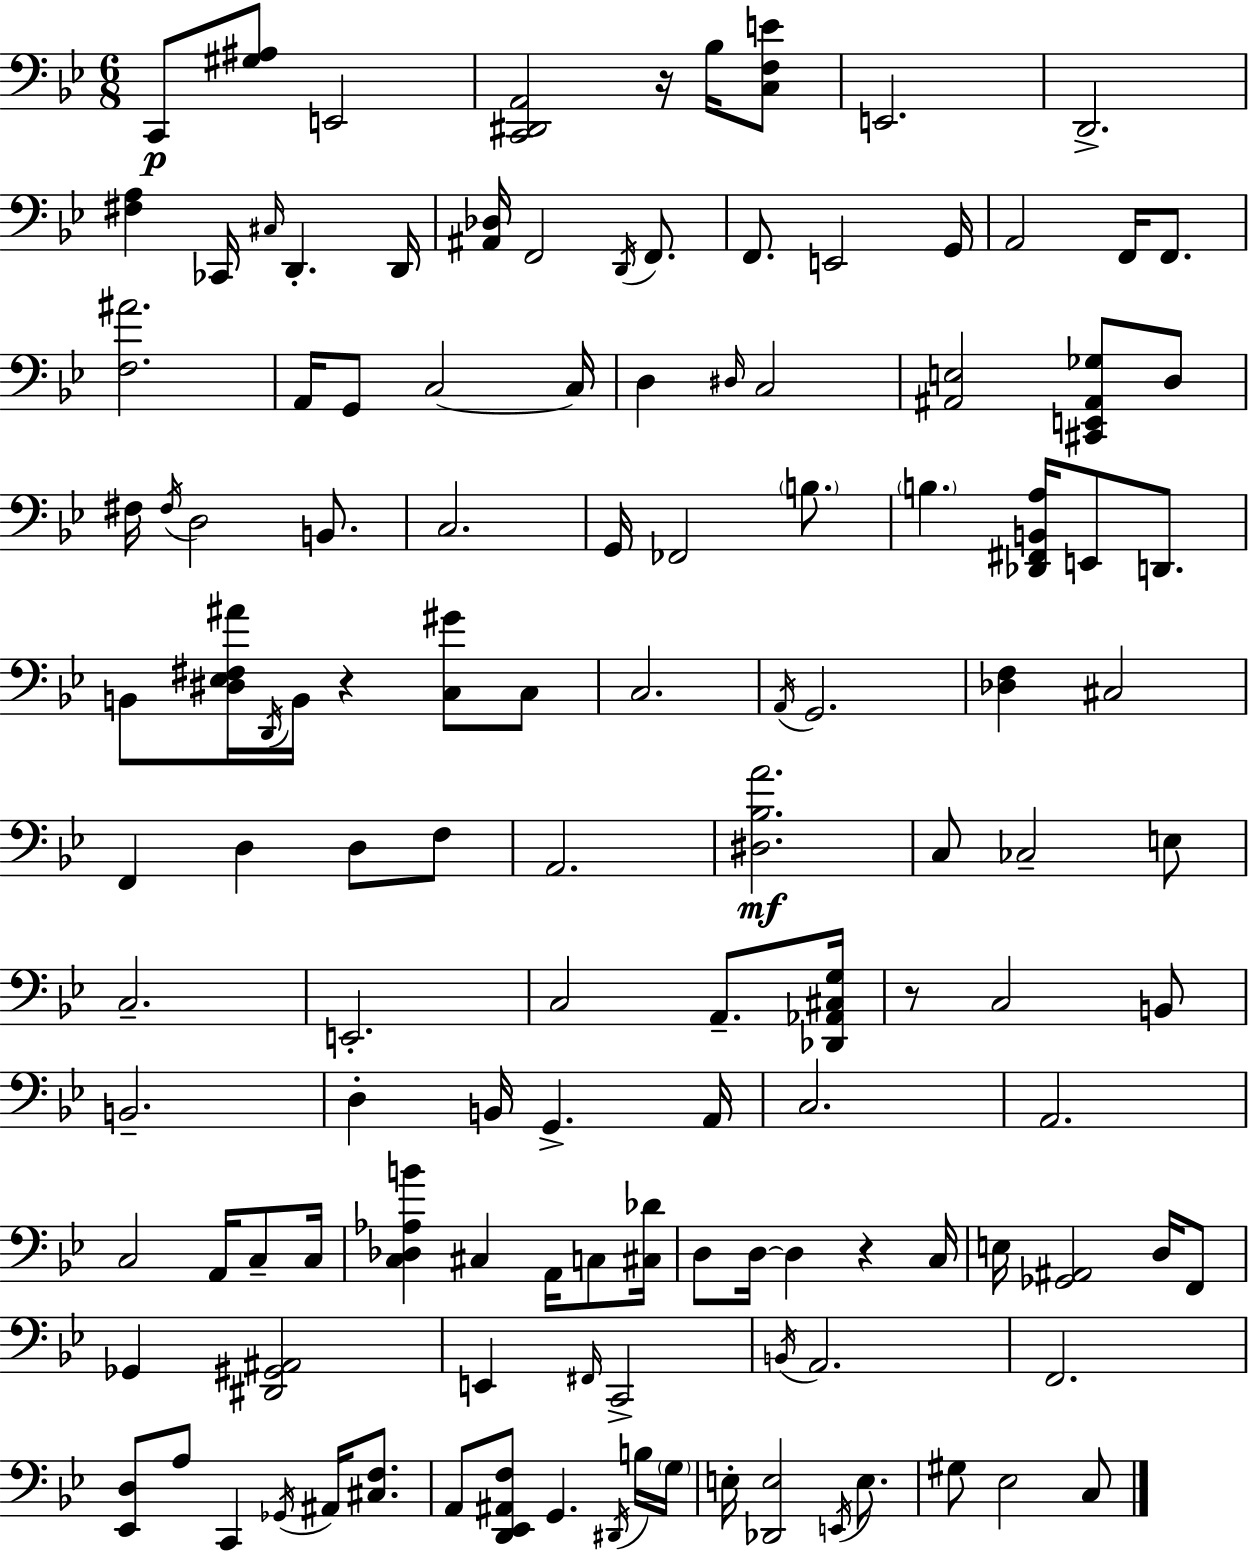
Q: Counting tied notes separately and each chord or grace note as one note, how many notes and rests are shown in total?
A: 128